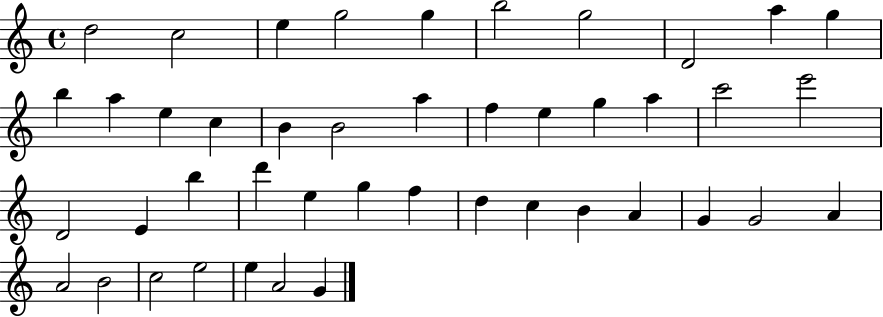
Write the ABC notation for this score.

X:1
T:
M:C
L:1/8
K:C
d4 c4 | e2 g4 g2 | b4 g4 | D4 a2 g2 |
b2 a2 e2 c2 | B2 B4 a2 | f2 e2 g2 a2 | c'4 e'4 |
D4 E2 b2 | d'2 e2 g2 f2 | d2 c2 B2 A2 | G2 G4 A2 |
A4 B4 | c4 e4 | e2 A4 G2 |]